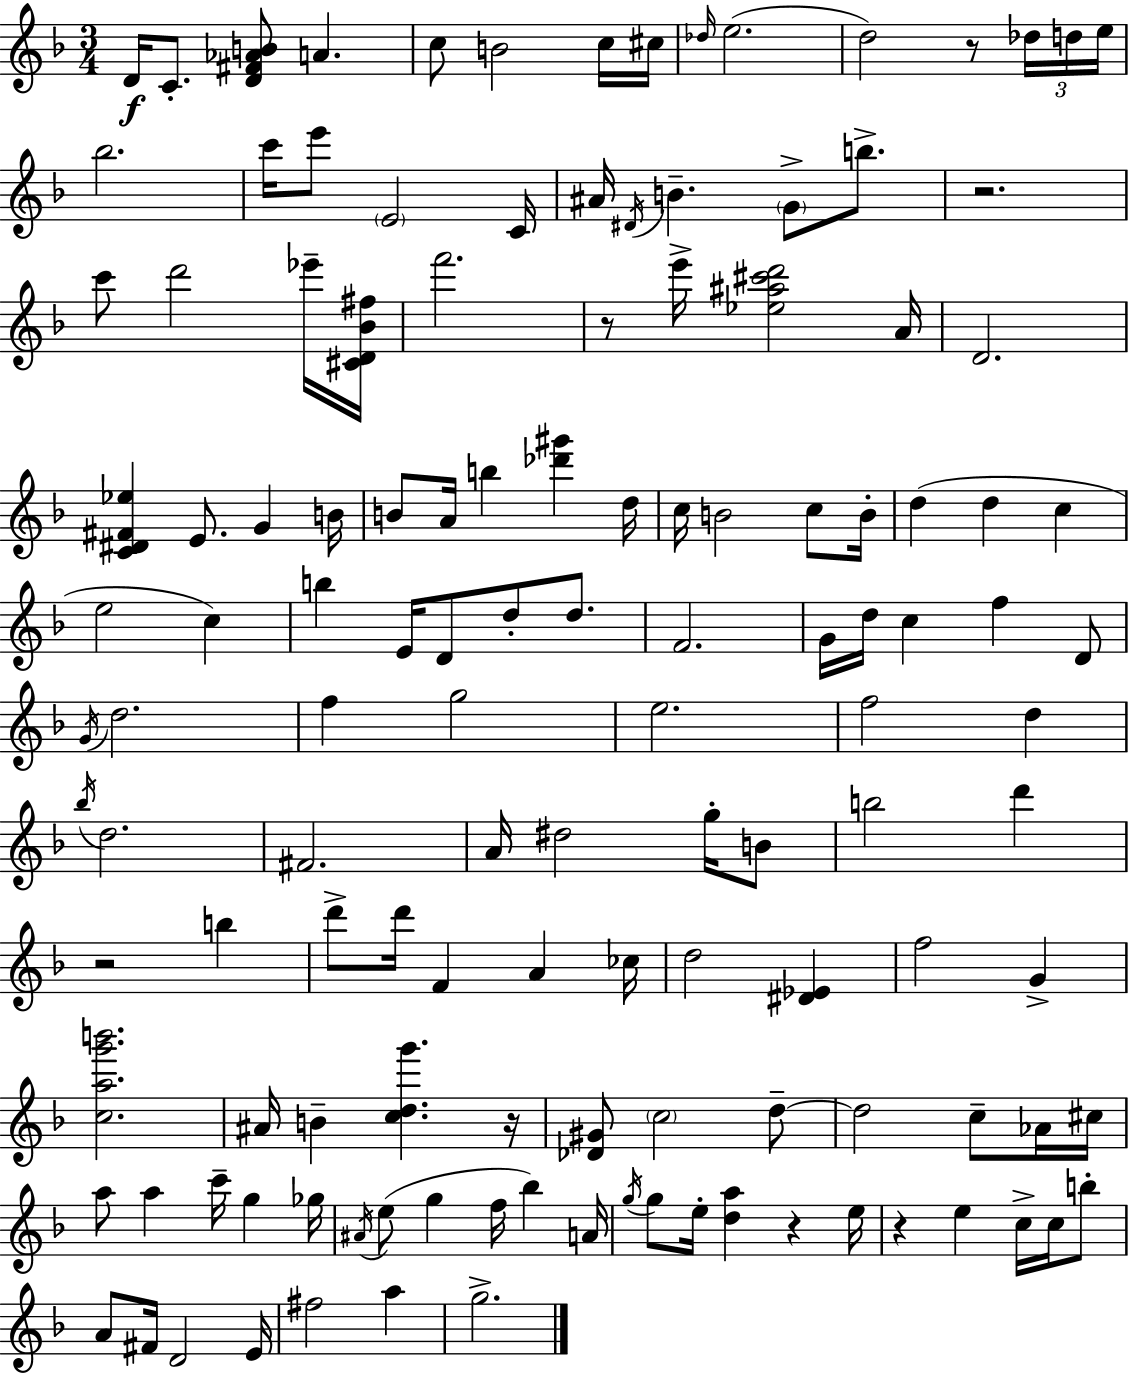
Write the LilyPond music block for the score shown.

{
  \clef treble
  \numericTimeSignature
  \time 3/4
  \key f \major
  d'16\f c'8.-. <d' fis' aes' b'>8 a'4. | c''8 b'2 c''16 cis''16 | \grace { des''16 }( e''2. | d''2) r8 \tuplet 3/2 { des''16 d''16 e''16 } | \break bes''2. | c'''16 e'''8 \parenthesize e'2 c'16 | ais'16 \acciaccatura { dis'16 } b'4.-- \parenthesize g'8-> b''8.-> | r2. | \break c'''8 d'''2 ees'''16-- <cis' d' bes' fis''>16 | f'''2. | r8 e'''16-> <ees'' ais'' cis''' d'''>2 a'16 | d'2. | \break <c' dis' fis' ees''>4 e'8. g'4 b'16 | b'8 a'16 b''4 <des''' gis'''>4 d''16 | c''16 b'2 c''8 b'16-. | d''4( d''4 c''4 | \break e''2 c''4) | b''4 e'16 d'8 d''8-. d''8. | f'2. | g'16 d''16 c''4 f''4 d'8 | \break \acciaccatura { g'16 } d''2. | f''4 g''2 | e''2. | f''2 d''4 | \break \acciaccatura { bes''16 } d''2. | fis'2. | a'16 dis''2 g''16-. b'8 | b''2 d'''4 | \break r2 b''4 | d'''8-> d'''16 f'4 a'4 ces''16 | d''2 <dis' ees'>4 | f''2 g'4-> | \break <c'' a'' g''' b'''>2. | ais'16 b'4-- <c'' d'' g'''>4. r16 | <des' gis'>8 \parenthesize c''2 d''8--~ | d''2 c''8-- aes'16 cis''16 | \break a''8 a''4 c'''16-- g''4 ges''16 | \acciaccatura { ais'16 } e''8( g''4 f''16 bes''4) a'16 | \acciaccatura { g''16 } g''8 e''16-. <d'' a''>4 r4 e''16 | r4 e''4 c''16-> c''16 b''8-. | \break a'8 fis'16 d'2 e'16 | fis''2 a''4 | g''2.-> | \bar "|."
}